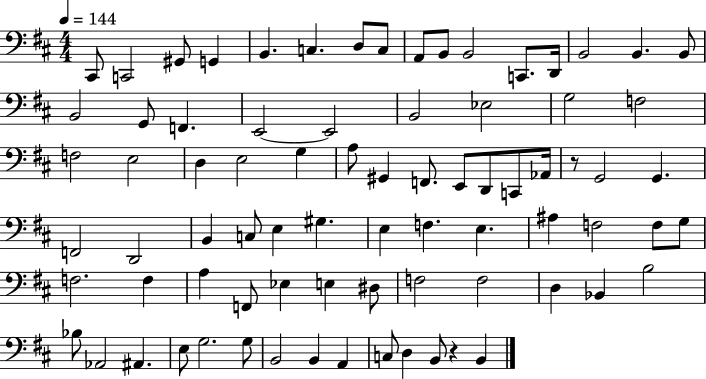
C#2/e C2/h G#2/e G2/q B2/q. C3/q. D3/e C3/e A2/e B2/e B2/h C2/e. D2/s B2/h B2/q. B2/e B2/h G2/e F2/q. E2/h E2/h B2/h Eb3/h G3/h F3/h F3/h E3/h D3/q E3/h G3/q A3/e G#2/q F2/e. E2/e D2/e C2/e Ab2/s R/e G2/h G2/q. F2/h D2/h B2/q C3/e E3/q G#3/q. E3/q F3/q. E3/q. A#3/q F3/h F3/e G3/e F3/h. F3/q A3/q F2/e Eb3/q E3/q D#3/e F3/h F3/h D3/q Bb2/q B3/h Bb3/e Ab2/h A#2/q. E3/e G3/h. G3/e B2/h B2/q A2/q C3/e D3/q B2/e R/q B2/q